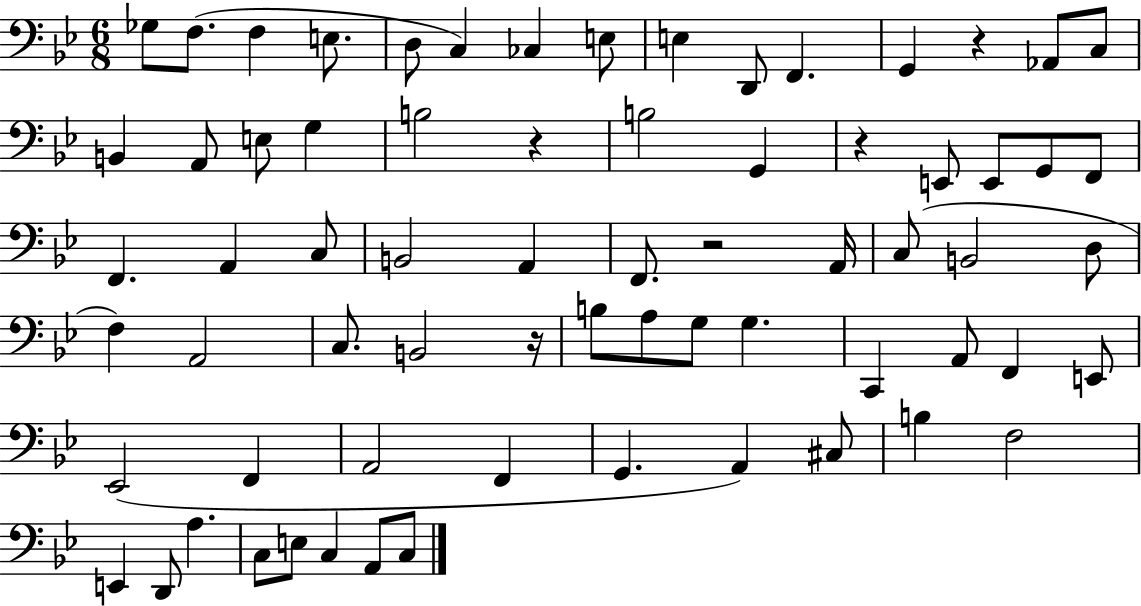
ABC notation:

X:1
T:
M:6/8
L:1/8
K:Bb clef=bass
_G, (F,3/2 F,2 =E,3/2 | D, C,2) _C,2 =E, | =E,2 D,, F,,3 | G,,2 z2 _A,, C, |
=B,,2 A,, =E, G,2 | =B,4 z2 | =B,4 G,,2 | z2 =E,, =E,, G,, F,, |
F,,3 A,,2 C, | =B,,4 A,,2 | F,,3/2 z4 A,,/2 | (C, =B,,4 D, |
F,2) A,,4 | C,3/2 =B,,4 z/2 | =B, A, G, G,3 | C,,2 A,, F,,2 =E,, |
(E,,4 F,,2 | A,,4 F,,2 | G,,3 A,,2) ^C, | =B,2 F,4 |
=E,,2 D,, A,3 | C, =E, C,2 A,, C, |]